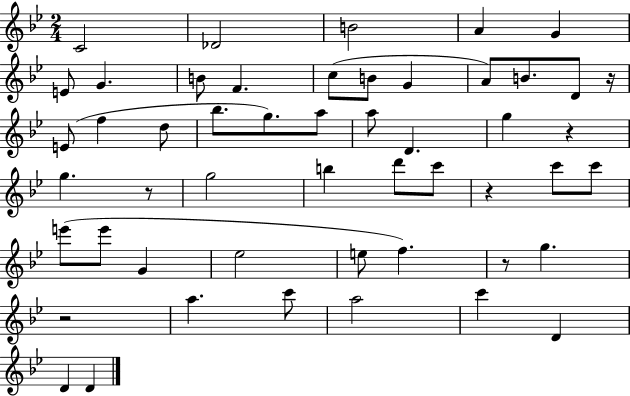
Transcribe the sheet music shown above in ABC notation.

X:1
T:
M:2/4
L:1/8
K:Bb
C4 | _D4 | =B4 | A2 G2 |
=E G3 | =B F3 | (c =B G2 | A) =B3/2 D z/2 |
(=E f2 d | b3/2 g3/2) a | a D3 | g2 z2 |
g3 z | g4 | =b2 d' c' | z2 c' c' |
(=e' =e' G2 | e4 | =e f3) | z g3 |
z4 | a3 c' | a4 | c'2 D2 |
D2 D2 |]